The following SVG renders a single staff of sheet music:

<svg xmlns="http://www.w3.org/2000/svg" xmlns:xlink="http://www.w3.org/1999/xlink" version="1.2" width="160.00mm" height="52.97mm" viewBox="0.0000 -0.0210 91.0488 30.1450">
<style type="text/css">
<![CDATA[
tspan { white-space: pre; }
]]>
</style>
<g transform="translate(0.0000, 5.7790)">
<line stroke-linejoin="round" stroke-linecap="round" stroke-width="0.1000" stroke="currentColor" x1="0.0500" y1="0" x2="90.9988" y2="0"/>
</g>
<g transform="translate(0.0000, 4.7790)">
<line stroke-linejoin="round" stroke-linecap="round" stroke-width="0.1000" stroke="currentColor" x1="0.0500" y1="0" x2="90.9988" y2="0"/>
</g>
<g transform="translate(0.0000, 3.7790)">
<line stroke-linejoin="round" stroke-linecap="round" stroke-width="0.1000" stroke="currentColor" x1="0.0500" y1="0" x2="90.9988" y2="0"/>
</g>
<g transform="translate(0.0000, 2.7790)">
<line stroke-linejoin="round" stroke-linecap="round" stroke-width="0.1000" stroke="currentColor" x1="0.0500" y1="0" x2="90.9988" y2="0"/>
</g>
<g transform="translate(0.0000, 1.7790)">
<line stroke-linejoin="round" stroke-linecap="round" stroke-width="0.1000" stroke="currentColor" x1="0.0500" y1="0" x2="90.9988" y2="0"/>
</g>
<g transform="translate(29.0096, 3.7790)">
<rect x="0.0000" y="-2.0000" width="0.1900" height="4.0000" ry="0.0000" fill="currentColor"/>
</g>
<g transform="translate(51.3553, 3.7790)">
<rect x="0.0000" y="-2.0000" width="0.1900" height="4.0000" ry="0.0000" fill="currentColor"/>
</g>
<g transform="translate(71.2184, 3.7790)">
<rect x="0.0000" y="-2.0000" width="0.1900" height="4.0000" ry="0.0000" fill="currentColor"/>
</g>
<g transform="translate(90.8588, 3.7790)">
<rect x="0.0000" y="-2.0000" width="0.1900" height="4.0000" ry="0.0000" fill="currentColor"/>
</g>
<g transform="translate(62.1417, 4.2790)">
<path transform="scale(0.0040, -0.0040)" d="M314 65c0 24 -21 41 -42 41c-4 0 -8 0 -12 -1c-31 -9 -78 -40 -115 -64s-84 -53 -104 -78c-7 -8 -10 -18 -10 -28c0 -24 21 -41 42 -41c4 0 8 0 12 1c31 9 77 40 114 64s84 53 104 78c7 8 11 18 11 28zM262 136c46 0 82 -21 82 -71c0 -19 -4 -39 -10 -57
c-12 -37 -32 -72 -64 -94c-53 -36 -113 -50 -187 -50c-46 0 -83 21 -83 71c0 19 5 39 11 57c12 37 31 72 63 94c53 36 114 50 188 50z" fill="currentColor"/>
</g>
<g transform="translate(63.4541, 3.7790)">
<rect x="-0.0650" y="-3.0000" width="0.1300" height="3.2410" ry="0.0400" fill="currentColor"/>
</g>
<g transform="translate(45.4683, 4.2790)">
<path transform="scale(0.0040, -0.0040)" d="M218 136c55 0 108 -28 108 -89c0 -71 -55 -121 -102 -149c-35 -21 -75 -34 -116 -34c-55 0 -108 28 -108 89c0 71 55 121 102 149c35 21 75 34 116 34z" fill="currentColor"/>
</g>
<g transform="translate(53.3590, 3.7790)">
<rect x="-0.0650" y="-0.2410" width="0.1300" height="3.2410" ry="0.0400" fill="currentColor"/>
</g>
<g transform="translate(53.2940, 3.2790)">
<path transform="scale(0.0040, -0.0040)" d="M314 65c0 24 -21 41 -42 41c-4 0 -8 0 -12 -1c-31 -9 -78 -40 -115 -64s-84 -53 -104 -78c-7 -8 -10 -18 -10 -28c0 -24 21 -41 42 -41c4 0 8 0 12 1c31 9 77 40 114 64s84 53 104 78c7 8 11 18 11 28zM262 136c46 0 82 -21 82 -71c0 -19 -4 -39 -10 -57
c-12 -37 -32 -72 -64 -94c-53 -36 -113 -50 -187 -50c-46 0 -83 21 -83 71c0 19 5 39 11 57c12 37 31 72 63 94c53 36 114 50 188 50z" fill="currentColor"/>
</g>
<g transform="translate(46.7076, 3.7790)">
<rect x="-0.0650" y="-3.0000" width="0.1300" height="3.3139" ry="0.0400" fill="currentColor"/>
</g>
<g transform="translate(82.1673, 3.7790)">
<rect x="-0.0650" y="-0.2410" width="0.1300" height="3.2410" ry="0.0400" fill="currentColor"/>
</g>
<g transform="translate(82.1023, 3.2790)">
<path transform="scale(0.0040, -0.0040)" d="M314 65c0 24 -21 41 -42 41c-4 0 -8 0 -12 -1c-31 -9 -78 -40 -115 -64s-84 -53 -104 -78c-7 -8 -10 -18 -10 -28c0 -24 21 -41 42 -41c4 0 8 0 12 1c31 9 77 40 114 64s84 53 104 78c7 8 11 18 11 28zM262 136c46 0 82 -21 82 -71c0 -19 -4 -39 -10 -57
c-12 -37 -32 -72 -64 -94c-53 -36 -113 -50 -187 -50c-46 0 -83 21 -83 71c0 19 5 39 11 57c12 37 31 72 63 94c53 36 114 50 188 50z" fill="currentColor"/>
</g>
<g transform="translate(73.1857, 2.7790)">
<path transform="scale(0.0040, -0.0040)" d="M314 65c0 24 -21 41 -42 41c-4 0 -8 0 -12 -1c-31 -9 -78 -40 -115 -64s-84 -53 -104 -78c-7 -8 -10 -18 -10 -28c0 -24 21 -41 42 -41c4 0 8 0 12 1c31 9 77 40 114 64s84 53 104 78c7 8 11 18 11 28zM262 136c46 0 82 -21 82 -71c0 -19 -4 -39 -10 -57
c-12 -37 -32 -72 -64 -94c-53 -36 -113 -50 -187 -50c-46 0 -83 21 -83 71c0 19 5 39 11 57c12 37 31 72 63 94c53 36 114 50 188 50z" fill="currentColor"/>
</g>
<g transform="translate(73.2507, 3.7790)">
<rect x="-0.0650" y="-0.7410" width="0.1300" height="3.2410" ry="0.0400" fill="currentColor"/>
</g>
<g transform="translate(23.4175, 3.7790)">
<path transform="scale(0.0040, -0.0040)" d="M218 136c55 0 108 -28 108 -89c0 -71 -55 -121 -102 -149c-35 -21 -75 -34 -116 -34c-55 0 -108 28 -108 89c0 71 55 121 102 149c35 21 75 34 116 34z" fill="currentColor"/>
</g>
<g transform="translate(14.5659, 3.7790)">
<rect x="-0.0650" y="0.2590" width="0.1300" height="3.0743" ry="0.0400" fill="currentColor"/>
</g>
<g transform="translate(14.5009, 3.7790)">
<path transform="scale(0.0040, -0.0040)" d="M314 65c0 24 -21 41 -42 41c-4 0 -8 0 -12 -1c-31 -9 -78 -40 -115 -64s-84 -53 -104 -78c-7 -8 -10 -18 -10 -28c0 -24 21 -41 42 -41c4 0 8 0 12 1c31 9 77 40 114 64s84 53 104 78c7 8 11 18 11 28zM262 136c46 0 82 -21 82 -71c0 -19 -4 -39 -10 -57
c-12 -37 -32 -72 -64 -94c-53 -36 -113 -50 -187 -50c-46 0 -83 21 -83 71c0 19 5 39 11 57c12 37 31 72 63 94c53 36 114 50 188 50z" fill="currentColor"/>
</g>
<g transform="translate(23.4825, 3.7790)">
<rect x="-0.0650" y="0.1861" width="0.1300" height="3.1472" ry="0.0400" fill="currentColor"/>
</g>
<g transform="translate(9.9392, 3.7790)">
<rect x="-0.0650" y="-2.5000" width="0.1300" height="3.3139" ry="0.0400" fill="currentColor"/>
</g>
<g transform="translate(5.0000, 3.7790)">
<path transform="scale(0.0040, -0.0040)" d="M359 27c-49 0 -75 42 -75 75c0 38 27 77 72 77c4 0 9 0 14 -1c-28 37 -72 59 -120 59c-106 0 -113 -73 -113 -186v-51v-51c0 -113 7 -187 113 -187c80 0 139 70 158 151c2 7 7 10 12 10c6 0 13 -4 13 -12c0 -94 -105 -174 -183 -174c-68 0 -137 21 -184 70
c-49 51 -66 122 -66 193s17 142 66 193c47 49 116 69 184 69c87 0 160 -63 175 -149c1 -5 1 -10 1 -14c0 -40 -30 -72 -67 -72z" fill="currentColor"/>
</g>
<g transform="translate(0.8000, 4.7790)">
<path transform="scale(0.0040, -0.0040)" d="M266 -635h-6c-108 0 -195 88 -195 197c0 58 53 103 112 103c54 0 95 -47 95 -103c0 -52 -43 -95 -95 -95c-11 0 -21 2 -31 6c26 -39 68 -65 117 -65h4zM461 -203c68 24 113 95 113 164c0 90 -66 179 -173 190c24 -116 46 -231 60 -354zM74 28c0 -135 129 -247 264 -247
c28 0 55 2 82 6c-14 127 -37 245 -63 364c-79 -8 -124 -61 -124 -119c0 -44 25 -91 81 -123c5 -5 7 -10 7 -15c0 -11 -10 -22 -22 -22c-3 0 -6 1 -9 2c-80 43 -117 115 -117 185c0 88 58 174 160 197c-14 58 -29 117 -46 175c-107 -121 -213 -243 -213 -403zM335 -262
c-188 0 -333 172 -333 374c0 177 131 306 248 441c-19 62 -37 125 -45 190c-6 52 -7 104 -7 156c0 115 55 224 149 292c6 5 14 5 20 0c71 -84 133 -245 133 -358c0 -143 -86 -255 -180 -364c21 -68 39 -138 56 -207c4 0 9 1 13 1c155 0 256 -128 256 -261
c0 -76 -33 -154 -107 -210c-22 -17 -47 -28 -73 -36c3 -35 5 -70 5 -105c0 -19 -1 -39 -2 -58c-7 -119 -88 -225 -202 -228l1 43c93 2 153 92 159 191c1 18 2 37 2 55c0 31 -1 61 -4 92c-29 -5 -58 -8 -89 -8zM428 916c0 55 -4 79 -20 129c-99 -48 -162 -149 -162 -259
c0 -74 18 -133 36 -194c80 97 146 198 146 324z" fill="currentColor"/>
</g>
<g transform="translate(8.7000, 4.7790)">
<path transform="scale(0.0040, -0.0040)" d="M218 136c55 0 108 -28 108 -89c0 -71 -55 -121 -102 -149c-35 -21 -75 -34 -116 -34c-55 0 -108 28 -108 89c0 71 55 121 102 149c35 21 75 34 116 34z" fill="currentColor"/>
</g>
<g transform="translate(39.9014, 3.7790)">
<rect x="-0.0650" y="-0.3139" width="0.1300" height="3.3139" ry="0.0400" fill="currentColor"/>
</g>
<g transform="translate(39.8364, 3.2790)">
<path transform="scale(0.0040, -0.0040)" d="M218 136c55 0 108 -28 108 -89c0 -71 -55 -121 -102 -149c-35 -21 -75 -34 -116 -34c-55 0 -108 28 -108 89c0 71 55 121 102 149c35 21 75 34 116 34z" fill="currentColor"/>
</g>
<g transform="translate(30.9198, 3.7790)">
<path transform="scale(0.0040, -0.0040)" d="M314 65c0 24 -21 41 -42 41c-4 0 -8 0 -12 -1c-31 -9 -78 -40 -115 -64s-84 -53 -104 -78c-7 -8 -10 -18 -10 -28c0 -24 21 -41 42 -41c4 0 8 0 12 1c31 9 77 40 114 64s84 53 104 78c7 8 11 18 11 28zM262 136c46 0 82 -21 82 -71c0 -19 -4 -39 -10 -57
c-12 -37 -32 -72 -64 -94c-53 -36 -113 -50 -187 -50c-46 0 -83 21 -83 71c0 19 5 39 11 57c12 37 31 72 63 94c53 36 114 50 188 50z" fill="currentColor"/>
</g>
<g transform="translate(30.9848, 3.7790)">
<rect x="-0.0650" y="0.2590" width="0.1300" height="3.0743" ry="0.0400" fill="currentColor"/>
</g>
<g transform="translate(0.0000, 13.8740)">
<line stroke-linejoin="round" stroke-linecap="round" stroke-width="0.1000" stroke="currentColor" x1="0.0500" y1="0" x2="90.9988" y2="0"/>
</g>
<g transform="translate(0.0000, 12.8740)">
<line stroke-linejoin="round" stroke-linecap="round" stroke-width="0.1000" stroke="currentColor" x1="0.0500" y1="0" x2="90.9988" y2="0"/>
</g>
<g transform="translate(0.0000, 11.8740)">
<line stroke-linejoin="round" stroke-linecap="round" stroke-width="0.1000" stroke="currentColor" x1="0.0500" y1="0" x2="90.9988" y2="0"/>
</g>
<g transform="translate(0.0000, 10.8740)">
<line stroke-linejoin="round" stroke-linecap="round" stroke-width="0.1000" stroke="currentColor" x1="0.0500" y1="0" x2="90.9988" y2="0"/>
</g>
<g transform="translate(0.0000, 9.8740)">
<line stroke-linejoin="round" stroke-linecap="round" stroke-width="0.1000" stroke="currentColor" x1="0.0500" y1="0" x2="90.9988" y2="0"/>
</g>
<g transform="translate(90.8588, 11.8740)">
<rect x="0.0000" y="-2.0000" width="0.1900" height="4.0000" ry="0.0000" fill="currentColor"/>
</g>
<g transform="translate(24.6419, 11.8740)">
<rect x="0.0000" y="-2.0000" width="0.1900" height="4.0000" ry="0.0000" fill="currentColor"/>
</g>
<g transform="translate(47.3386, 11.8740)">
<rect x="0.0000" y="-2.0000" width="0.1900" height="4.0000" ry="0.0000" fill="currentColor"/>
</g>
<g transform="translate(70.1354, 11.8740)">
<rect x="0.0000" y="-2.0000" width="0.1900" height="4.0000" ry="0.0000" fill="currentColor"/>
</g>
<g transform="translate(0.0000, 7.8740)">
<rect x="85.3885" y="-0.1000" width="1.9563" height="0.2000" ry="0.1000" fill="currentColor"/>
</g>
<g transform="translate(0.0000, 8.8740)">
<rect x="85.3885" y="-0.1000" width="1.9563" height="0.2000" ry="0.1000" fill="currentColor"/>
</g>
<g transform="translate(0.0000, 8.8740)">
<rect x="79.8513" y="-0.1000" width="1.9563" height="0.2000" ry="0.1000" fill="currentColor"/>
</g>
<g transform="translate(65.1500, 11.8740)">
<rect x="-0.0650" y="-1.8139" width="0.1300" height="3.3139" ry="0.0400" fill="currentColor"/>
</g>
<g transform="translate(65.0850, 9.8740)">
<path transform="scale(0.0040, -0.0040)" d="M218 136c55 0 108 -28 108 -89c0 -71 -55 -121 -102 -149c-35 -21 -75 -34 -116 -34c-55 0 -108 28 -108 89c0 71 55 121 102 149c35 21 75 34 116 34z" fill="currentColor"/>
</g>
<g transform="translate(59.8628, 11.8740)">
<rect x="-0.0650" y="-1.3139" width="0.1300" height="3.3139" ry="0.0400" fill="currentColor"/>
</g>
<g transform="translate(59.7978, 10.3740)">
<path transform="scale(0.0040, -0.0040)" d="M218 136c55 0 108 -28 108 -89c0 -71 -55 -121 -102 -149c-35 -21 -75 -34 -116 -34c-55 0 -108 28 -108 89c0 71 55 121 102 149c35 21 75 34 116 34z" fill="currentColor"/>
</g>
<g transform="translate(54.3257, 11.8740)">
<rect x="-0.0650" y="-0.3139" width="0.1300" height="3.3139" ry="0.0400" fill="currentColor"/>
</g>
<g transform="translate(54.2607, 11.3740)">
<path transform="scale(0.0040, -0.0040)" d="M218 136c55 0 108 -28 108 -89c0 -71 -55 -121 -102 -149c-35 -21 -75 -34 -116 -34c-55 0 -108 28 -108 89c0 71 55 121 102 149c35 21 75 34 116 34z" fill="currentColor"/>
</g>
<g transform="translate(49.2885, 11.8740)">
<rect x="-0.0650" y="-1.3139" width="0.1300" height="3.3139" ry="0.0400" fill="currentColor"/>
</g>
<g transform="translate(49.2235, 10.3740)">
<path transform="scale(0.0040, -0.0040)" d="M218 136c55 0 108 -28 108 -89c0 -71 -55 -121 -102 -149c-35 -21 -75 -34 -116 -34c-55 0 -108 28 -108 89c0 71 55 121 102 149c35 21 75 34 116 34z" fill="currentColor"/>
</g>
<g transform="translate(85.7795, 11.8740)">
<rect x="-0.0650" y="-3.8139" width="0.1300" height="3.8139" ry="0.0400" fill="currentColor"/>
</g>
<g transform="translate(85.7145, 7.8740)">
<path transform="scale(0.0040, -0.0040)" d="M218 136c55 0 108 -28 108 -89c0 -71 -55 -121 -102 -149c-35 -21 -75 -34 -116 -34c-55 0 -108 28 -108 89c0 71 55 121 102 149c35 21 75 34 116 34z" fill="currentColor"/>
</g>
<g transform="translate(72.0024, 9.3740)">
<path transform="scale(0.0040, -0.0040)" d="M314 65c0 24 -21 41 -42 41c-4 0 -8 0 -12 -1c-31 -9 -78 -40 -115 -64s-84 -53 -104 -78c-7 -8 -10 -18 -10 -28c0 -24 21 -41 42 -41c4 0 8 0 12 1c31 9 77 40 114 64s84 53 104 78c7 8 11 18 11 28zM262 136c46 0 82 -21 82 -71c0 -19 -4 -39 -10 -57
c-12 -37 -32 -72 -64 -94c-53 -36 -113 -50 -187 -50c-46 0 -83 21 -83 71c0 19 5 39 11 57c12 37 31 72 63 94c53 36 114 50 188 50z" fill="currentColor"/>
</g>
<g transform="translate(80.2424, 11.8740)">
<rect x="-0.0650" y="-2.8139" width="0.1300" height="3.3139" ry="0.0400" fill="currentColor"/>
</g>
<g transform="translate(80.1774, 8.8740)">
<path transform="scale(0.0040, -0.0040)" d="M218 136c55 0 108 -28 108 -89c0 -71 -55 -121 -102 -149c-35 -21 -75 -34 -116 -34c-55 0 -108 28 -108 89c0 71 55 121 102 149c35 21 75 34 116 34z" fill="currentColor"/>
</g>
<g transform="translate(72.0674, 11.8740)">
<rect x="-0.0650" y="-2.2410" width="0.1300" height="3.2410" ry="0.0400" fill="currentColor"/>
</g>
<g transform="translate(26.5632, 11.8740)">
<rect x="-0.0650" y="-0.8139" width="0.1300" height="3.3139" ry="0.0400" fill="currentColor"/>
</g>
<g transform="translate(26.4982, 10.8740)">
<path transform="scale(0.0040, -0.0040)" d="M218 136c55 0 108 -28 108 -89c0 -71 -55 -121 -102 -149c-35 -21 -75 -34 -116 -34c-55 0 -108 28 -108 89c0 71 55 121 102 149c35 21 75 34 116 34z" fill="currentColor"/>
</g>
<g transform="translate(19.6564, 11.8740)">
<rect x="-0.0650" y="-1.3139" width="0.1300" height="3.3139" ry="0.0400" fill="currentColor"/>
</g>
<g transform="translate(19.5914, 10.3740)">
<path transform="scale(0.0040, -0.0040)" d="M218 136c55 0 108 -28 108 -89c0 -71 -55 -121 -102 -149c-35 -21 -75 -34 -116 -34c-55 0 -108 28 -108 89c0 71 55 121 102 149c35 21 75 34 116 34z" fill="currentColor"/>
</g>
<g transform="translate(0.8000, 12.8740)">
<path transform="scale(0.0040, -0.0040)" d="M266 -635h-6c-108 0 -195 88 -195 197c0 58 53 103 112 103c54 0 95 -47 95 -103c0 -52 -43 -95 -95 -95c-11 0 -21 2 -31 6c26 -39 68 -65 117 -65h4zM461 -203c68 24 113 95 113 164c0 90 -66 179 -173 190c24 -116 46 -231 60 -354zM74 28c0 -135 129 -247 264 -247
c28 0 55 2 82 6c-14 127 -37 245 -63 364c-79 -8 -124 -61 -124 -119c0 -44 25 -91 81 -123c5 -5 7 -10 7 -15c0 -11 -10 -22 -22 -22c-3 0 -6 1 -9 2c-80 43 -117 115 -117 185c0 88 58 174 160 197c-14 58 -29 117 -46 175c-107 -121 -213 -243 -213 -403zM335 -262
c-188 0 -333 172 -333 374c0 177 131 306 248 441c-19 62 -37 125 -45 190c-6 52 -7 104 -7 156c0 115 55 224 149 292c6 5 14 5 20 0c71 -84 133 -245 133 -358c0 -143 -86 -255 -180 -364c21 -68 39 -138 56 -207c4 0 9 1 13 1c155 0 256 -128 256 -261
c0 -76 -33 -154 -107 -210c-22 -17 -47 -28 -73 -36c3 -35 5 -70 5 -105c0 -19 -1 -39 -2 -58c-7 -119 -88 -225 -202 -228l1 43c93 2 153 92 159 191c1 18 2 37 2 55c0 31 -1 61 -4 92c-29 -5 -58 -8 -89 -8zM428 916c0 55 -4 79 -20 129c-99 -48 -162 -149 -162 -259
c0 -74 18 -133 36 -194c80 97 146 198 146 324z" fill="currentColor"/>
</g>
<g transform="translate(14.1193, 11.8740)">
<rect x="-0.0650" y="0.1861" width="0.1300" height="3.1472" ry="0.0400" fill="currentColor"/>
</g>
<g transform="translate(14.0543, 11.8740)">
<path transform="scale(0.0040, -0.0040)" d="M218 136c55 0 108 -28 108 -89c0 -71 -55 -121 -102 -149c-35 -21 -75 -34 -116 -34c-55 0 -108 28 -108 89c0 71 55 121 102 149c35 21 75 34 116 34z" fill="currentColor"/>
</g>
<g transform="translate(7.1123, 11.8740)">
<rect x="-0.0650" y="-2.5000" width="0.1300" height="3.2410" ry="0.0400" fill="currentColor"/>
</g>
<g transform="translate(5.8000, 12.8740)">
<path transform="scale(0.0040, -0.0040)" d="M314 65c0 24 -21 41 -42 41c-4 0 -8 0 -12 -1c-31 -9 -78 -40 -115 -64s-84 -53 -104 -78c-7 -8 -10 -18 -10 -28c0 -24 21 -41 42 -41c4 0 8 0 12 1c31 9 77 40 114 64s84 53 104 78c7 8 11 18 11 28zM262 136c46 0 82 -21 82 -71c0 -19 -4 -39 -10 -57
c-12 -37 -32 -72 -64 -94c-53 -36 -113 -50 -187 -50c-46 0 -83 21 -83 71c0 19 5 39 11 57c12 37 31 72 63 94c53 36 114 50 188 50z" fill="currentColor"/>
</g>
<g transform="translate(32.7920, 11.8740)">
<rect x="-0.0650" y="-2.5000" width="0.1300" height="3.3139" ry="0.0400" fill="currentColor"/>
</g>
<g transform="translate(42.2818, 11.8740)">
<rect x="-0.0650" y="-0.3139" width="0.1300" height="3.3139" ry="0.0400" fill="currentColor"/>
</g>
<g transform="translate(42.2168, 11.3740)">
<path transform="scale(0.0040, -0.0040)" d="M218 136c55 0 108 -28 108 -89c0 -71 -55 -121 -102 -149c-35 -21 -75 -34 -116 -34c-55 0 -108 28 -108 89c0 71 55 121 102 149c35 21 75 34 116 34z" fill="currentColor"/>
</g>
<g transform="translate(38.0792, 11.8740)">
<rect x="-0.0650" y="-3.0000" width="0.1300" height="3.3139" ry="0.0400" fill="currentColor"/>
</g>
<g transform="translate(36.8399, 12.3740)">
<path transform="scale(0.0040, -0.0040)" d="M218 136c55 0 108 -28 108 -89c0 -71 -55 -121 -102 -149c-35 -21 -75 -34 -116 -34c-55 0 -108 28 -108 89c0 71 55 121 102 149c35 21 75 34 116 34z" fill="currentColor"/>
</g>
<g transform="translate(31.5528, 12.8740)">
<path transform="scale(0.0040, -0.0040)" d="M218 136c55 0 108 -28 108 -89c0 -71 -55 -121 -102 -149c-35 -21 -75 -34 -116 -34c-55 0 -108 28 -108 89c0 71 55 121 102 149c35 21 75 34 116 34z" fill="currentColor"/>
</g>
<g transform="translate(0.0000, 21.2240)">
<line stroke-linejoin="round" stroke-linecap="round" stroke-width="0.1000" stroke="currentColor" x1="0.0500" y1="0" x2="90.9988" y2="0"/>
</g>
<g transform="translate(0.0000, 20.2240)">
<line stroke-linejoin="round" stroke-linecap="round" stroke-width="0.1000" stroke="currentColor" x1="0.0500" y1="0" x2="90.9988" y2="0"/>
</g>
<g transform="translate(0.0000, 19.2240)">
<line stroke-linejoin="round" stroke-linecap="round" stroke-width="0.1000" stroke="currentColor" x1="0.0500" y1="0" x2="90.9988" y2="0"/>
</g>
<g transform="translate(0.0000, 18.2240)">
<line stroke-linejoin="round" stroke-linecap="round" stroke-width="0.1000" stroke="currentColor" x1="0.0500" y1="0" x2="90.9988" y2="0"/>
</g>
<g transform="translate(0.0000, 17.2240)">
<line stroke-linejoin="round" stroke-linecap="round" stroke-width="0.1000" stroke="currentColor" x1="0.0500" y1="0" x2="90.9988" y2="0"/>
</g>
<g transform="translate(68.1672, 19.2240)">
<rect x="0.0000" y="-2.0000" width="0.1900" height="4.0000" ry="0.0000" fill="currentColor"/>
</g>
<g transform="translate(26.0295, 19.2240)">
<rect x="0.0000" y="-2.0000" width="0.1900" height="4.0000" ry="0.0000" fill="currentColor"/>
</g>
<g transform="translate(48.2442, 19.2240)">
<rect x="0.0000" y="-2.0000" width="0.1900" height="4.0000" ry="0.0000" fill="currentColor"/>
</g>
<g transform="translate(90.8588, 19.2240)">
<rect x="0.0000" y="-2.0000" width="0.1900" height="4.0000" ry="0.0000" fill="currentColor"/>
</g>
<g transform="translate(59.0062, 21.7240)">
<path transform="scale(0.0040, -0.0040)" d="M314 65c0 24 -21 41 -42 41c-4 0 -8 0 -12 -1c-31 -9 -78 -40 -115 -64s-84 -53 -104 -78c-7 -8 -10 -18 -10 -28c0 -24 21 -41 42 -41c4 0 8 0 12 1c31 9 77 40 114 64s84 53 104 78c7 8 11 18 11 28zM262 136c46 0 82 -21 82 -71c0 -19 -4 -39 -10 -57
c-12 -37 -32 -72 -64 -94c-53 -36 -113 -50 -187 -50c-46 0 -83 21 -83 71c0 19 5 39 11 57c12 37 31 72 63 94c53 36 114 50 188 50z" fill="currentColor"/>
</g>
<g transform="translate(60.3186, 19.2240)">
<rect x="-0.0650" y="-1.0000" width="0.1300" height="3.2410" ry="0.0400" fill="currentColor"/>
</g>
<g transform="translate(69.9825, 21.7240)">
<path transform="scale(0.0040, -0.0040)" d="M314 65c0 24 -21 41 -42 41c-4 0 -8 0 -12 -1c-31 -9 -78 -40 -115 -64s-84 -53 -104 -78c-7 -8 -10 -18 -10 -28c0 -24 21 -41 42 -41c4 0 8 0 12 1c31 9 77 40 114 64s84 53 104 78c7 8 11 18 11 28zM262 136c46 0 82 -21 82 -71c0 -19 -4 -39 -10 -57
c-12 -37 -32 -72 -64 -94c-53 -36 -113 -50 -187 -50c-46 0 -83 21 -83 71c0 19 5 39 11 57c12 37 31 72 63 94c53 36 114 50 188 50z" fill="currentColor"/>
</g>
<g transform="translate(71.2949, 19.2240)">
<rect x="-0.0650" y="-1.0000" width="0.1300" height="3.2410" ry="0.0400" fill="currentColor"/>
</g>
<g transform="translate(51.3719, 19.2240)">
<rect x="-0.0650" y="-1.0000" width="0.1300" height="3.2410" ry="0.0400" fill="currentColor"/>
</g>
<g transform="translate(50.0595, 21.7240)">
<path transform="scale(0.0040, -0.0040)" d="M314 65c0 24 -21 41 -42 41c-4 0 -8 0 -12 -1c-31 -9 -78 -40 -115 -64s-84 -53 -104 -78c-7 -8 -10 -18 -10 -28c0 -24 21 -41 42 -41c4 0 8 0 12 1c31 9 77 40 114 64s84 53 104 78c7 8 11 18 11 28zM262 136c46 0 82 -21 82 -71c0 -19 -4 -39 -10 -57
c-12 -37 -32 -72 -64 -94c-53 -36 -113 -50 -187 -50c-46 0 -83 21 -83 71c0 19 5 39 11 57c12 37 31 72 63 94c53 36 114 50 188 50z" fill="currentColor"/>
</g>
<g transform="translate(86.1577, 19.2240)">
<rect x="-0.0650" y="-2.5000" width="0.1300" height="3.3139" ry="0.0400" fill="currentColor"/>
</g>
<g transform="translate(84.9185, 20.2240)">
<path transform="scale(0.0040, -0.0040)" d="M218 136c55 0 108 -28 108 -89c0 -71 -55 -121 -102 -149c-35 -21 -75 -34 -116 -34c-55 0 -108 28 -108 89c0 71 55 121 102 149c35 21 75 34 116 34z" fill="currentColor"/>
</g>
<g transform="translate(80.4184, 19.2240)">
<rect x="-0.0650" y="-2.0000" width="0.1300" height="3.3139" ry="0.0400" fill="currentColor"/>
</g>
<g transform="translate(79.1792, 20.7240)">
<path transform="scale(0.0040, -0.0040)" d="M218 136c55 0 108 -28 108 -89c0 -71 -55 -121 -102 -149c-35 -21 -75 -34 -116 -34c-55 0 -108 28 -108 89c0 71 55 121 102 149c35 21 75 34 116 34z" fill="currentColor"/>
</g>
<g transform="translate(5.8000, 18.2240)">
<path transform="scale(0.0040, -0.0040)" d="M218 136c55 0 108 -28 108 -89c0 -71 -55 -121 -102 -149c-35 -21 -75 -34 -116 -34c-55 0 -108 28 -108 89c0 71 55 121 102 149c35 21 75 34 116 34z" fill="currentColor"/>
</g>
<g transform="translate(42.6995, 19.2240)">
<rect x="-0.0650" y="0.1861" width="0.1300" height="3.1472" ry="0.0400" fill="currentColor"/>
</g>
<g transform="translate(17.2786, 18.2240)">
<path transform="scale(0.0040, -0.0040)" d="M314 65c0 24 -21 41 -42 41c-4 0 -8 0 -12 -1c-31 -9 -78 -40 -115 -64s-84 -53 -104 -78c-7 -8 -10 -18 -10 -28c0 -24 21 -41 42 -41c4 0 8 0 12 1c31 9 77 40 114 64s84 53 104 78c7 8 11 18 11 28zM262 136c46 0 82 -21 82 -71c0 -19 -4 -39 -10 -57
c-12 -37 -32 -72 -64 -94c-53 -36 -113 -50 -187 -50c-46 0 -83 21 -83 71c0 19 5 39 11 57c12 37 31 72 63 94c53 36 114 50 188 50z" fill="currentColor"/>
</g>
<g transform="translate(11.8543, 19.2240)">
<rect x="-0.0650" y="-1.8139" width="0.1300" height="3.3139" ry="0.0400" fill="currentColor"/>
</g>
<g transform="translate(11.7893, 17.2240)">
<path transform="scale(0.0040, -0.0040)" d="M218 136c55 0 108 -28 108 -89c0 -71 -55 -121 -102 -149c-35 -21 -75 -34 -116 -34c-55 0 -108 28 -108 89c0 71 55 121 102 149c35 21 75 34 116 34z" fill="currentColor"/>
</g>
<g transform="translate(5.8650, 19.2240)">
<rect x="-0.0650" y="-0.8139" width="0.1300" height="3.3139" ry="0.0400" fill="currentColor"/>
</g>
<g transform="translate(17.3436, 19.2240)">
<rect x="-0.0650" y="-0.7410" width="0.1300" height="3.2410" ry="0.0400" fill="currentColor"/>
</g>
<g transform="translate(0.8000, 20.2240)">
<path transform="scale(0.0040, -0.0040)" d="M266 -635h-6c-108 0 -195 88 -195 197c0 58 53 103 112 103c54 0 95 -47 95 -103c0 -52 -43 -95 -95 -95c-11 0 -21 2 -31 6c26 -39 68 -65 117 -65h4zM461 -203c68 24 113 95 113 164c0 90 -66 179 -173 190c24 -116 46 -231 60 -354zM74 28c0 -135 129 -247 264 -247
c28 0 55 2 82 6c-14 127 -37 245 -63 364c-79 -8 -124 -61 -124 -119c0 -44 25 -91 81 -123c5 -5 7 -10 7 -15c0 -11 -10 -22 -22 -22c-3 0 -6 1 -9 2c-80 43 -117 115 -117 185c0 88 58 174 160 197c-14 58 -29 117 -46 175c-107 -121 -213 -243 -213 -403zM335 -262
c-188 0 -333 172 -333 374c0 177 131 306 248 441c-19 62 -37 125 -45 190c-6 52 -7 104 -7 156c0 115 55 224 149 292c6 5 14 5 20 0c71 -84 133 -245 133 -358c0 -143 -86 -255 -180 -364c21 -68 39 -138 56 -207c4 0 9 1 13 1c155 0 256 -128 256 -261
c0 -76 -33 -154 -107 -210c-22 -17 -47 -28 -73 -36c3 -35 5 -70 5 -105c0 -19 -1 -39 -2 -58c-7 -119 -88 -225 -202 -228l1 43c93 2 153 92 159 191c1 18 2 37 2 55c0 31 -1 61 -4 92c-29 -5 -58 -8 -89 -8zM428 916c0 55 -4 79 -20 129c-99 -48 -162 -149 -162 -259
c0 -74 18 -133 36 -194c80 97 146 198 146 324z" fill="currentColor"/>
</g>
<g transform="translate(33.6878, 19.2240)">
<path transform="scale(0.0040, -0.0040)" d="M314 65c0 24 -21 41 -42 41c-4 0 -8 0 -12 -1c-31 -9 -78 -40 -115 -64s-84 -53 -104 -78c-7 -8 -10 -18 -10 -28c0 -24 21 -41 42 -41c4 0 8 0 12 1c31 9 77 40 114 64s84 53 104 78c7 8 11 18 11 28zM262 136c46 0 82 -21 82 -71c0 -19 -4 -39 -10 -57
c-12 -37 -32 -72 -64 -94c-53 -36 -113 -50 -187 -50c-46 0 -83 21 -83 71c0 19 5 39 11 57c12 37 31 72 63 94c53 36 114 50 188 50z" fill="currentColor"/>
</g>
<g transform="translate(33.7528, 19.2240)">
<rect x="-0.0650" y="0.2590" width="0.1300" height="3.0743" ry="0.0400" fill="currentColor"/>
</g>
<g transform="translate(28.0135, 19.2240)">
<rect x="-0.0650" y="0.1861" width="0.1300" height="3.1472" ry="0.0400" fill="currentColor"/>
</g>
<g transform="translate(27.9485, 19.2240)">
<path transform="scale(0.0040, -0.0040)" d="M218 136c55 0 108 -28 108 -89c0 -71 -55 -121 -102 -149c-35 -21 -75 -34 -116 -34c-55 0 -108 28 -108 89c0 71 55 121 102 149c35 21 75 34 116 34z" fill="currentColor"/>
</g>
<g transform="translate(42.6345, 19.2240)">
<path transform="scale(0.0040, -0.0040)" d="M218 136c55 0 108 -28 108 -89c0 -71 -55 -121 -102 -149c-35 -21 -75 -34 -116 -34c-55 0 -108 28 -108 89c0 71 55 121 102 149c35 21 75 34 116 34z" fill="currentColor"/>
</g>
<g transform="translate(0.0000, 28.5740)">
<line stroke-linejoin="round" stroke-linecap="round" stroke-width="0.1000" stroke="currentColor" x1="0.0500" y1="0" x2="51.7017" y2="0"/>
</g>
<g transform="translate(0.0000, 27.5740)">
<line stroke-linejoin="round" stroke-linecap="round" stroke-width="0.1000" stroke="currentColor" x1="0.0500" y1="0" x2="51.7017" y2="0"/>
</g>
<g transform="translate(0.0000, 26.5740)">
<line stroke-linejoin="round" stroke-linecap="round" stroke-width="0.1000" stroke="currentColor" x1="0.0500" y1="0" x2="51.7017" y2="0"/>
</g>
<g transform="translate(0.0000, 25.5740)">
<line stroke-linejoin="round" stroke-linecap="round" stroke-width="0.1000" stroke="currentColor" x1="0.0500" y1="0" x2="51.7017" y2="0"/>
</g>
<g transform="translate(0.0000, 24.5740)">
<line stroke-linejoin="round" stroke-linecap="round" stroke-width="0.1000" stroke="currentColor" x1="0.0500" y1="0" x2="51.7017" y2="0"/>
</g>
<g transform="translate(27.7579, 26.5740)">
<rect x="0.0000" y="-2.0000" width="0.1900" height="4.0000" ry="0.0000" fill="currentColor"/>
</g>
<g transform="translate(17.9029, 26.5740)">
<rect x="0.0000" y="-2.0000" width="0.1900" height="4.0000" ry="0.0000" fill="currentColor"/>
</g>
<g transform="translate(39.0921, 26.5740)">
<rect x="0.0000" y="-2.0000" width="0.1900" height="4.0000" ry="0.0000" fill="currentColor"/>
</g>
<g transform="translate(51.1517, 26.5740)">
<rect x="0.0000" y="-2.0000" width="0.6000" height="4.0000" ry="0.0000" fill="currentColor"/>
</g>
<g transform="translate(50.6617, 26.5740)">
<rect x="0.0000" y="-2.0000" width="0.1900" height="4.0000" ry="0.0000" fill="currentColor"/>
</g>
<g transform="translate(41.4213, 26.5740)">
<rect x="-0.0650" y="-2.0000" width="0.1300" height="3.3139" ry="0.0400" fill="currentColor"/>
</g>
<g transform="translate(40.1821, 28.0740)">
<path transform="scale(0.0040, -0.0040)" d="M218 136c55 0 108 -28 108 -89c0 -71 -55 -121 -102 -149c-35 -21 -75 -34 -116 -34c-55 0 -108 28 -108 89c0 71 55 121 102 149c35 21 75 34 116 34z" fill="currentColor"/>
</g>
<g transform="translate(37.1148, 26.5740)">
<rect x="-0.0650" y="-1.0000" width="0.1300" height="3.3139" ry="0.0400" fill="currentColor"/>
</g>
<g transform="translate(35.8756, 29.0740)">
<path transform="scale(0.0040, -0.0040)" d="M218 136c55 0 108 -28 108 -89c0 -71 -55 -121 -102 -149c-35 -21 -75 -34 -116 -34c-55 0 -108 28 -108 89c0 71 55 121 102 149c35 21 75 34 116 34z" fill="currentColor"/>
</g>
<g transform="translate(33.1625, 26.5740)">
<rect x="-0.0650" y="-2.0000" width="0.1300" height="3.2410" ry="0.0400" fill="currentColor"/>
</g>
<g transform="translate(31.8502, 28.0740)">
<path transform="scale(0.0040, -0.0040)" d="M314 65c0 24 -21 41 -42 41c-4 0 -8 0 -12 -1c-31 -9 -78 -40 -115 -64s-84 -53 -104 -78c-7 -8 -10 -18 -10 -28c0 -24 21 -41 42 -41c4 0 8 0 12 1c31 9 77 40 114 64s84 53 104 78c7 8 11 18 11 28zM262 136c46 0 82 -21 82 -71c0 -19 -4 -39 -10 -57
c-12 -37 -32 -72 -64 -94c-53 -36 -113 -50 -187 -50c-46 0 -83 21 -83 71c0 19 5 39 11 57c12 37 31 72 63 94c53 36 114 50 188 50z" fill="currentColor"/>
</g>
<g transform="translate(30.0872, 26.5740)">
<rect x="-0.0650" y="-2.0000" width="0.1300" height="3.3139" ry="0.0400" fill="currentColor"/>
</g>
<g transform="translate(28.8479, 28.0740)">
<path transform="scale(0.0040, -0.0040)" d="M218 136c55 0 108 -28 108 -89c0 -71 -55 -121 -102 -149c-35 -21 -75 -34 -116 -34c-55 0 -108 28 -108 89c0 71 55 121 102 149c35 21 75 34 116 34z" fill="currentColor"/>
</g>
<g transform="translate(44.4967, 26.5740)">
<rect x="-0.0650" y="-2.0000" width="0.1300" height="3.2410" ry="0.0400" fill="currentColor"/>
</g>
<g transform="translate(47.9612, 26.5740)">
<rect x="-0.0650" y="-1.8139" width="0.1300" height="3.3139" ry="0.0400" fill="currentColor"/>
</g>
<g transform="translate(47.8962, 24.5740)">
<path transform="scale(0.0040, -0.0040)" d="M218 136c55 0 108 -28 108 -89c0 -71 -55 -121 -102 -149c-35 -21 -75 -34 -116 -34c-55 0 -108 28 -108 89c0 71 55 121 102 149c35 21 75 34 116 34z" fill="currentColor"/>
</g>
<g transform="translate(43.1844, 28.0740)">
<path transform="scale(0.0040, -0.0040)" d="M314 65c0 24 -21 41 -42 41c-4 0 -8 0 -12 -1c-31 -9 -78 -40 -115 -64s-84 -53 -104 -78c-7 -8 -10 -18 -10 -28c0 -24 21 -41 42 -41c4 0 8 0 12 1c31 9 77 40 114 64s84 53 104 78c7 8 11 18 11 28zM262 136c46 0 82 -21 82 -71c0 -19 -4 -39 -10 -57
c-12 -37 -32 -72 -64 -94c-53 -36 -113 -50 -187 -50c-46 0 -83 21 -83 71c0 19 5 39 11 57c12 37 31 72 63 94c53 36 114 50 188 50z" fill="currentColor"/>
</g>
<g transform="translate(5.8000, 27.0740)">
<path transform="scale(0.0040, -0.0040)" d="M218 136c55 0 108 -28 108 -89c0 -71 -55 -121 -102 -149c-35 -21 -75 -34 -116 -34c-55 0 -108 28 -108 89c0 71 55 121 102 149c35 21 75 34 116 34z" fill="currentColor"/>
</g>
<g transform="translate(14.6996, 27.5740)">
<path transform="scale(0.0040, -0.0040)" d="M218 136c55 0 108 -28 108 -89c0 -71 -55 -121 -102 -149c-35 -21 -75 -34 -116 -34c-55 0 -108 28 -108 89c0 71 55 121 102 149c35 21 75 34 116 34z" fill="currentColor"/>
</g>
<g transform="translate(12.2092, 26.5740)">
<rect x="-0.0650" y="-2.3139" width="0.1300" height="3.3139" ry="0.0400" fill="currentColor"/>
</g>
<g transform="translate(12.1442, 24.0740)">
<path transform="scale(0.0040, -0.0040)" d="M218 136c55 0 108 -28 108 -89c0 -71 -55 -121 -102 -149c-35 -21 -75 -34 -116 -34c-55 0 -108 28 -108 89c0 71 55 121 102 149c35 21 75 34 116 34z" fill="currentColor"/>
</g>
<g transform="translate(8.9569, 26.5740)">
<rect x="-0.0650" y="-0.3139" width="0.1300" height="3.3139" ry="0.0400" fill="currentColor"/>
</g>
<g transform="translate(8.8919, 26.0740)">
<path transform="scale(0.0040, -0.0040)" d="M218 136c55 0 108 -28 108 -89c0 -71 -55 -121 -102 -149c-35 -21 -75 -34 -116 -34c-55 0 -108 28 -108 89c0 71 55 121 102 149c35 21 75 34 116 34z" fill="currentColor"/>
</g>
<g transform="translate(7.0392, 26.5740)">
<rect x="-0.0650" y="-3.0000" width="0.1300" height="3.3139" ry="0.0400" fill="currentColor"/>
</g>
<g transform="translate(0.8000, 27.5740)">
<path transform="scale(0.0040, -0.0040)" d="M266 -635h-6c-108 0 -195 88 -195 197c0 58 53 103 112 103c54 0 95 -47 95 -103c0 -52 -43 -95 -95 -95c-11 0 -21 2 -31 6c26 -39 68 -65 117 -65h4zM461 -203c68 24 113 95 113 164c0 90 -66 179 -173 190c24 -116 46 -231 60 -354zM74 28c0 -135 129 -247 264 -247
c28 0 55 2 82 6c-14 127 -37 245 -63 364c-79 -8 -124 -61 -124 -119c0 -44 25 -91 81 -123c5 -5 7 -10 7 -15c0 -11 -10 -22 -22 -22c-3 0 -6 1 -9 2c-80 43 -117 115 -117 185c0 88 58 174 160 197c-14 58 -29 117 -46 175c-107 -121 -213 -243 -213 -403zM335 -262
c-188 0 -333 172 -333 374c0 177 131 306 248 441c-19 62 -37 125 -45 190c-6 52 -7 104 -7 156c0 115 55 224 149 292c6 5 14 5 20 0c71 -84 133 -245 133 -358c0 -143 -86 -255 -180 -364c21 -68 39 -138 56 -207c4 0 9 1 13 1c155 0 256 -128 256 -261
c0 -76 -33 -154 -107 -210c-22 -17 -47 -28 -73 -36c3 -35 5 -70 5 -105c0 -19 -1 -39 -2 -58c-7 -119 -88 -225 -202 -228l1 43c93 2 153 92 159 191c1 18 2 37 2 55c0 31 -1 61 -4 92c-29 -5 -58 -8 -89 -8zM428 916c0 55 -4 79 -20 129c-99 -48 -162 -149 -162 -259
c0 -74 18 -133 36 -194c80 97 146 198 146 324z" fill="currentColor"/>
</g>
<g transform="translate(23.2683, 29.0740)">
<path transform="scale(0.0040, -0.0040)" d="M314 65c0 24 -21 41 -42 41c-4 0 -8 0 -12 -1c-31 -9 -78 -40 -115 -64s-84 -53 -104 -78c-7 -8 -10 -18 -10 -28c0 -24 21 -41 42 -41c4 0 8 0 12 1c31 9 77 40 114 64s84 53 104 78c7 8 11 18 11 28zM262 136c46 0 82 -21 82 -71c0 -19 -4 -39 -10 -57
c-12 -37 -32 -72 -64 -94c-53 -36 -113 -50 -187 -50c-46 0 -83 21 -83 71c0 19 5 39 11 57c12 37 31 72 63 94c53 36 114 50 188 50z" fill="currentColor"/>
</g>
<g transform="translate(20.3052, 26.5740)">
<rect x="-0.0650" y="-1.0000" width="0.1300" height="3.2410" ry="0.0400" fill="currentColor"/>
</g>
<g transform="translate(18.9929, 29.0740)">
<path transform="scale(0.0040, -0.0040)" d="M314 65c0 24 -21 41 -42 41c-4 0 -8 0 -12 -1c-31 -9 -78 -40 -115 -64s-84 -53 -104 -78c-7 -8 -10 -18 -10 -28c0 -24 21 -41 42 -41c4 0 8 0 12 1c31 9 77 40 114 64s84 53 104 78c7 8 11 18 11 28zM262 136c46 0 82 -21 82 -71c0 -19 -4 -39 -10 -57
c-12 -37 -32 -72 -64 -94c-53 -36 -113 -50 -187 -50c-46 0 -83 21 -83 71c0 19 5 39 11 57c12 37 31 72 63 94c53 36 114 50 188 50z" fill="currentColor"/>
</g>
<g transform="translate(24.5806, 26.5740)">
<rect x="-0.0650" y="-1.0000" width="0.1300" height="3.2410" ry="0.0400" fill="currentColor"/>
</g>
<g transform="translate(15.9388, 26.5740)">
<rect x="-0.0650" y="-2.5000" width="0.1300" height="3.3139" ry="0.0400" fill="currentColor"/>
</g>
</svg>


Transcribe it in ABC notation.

X:1
T:
M:C
L:1/8
K:C
G2 B4 B2 | B4 c2 A2 | c4 A4 | d4 c4 |
G4 B2 e2 | d2 G2 A2 c2 | e2 c2 e2 f2 | g4 a2 c'2 |
d2 f2 d4 | B2 B4 B2 | D4 D4 | D4 F2 G2 |
A2 c2 g2 G2 | D4 D4 | F2 F4 D2 | F2 F4 f2 |]